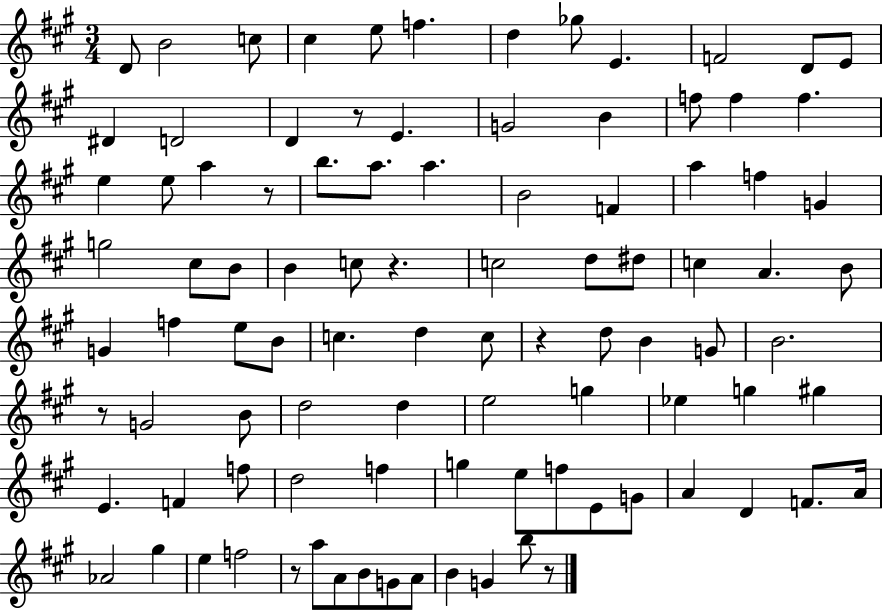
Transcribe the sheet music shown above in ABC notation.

X:1
T:
M:3/4
L:1/8
K:A
D B4 =c | c2 e =f3 | d2 _g E3 | =F4 D E |
^D2 =D4 | D2 z E3 | =G4 B2 | =f =f2 =f3 |
e2 e a2 z | b3/2 a3/2 a3 | B4 =F2 | a2 =f2 =G2 |
=g4 c B | B2 =c z3 | =c4 d ^d | =c2 A3 B |
=G2 =f2 e B | =c3 d2 =c | z2 d B2 =G | B6 |
z =G4 B | d4 d2 | e4 =g2 | _e2 =g2 ^g2 |
E3 =F2 =f | d4 =f2 | =g2 e =f E =G | A2 D2 =F3/2 A/2 |
_A4 g2 | e2 =f4 | z a A B =G A | B2 =G2 b z |]